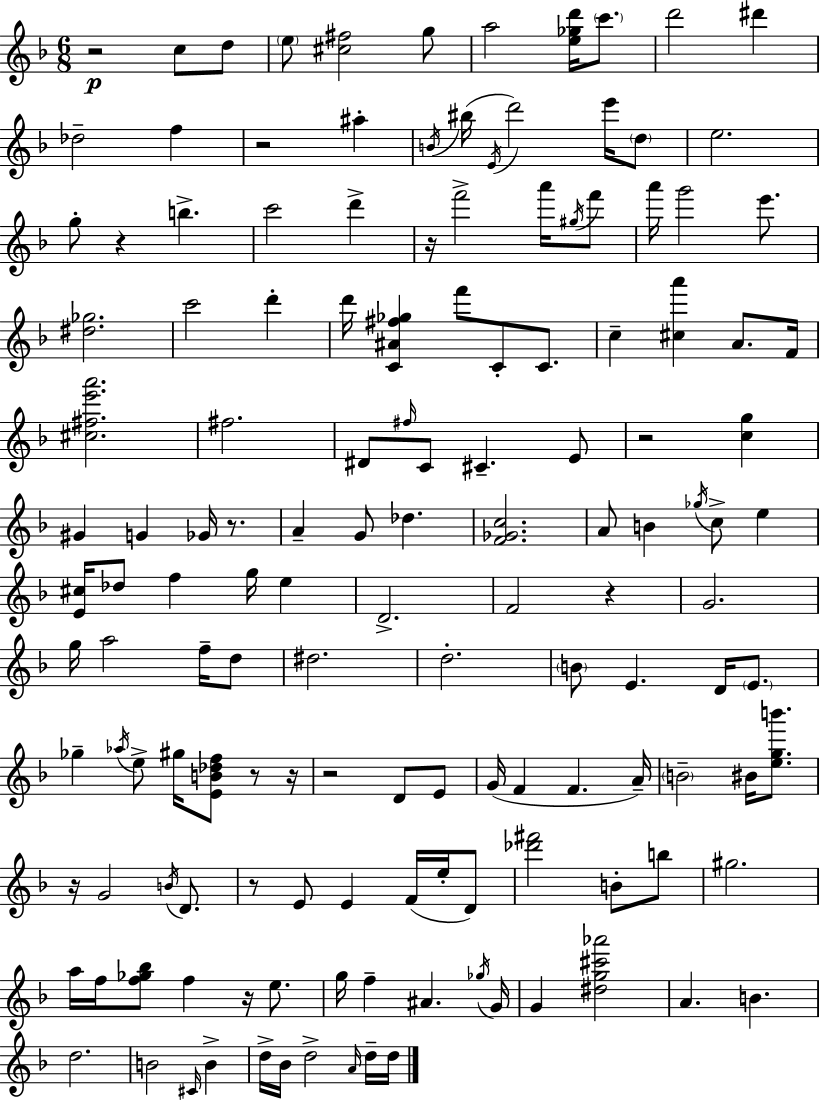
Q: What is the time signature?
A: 6/8